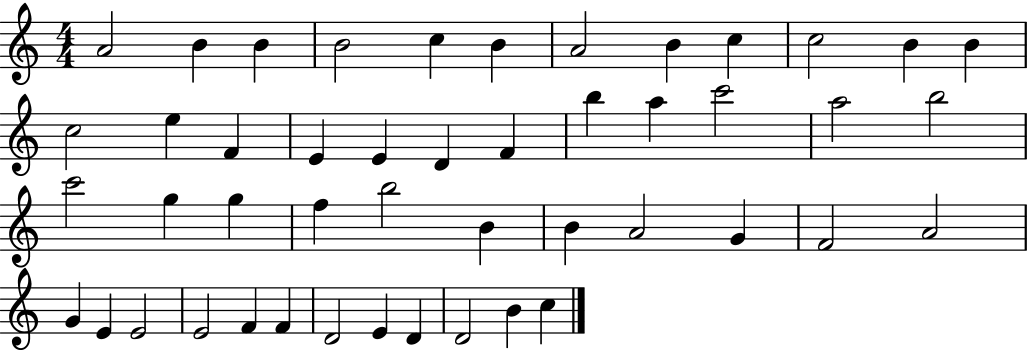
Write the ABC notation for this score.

X:1
T:
M:4/4
L:1/8
K:C
A4 B2 B2 | B4 c2 B2 | A4 B2 c2 | c4 B2 B2 |
c4 e2 F2 | E2 E2 D2 F2 | b2 a2 c'4 | a4 b4 |
c'4 g2 g2 | f2 b4 B2 | B2 A4 G2 | F4 A4 |
G2 E2 E4 | E4 F2 F2 | D4 E2 D2 | D4 B2 c2 |]